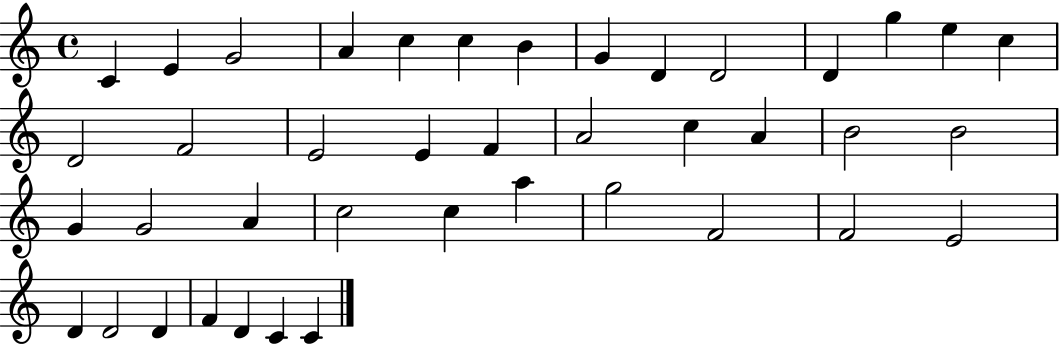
C4/q E4/q G4/h A4/q C5/q C5/q B4/q G4/q D4/q D4/h D4/q G5/q E5/q C5/q D4/h F4/h E4/h E4/q F4/q A4/h C5/q A4/q B4/h B4/h G4/q G4/h A4/q C5/h C5/q A5/q G5/h F4/h F4/h E4/h D4/q D4/h D4/q F4/q D4/q C4/q C4/q